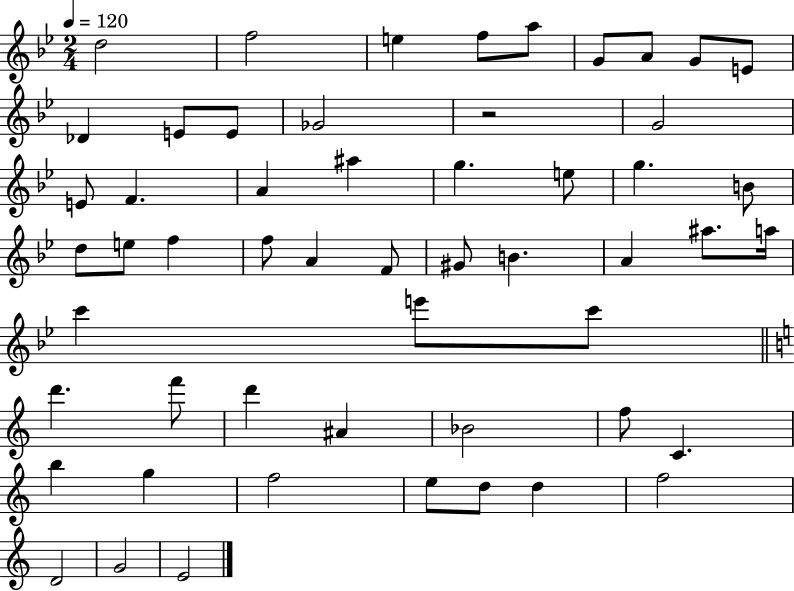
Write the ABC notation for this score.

X:1
T:
M:2/4
L:1/8
Q:1/4=120
K:Bb
d4 | f4 | =e2 f a | G A G =E |
_D2 =E =E | _G4 | z4 | G4 |
=E F3 | A2 ^a2 | g3 =e | g3 =B |
d =e f2 | f A2 F | ^G =B3 | A2 ^a3/2 =a/2 |
c'2 =e' c' ||
K:C
d'3 f' | d'2 ^A2 | _B4 | f C3 |
b2 g2 | f4 | e d d2 | f4 |
D4 | G4 | E4 |]